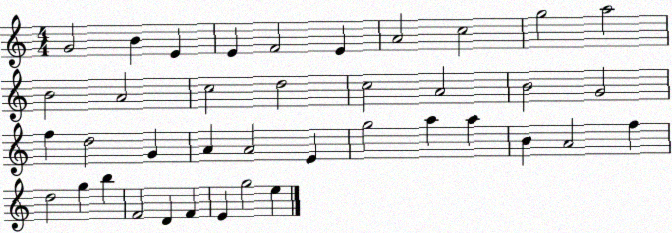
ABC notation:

X:1
T:
M:4/4
L:1/8
K:C
G4 B2 E2 | E2 F4 E2 | A4 c4 | g4 a4 |
B4 A4 | c4 d4 | c4 A4 | B4 G4 |
f2 d4 G2 | A2 A4 E2 | g4 a2 a2 | B2 A4 f2 |
d4 g2 b2 | F4 D2 F2 | E2 g4 e2 |]